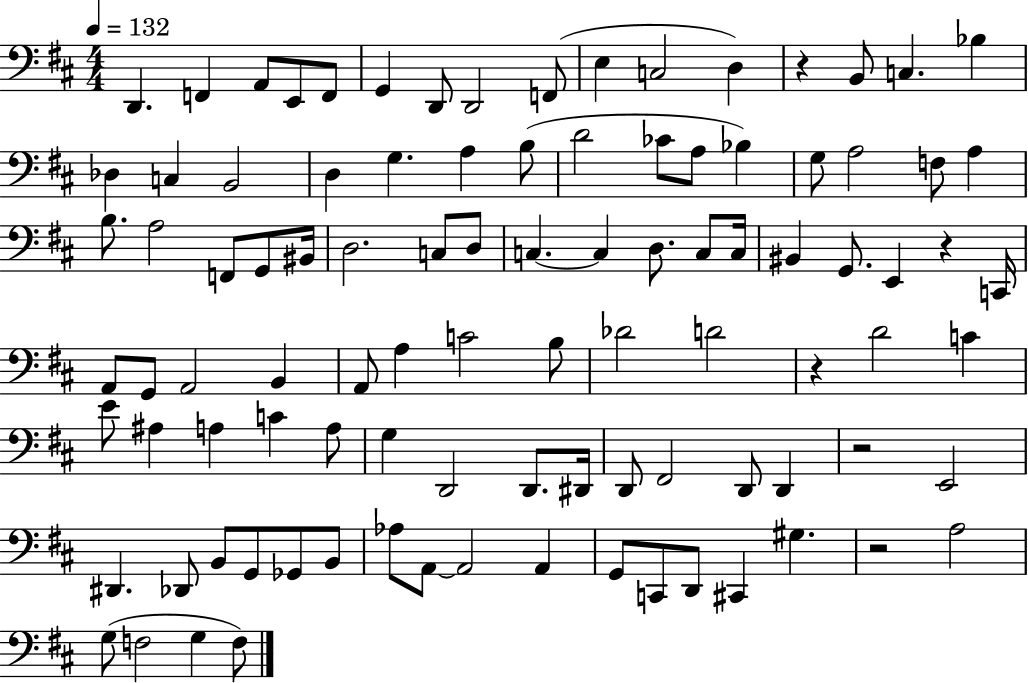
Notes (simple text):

D2/q. F2/q A2/e E2/e F2/e G2/q D2/e D2/h F2/e E3/q C3/h D3/q R/q B2/e C3/q. Bb3/q Db3/q C3/q B2/h D3/q G3/q. A3/q B3/e D4/h Cb4/e A3/e Bb3/q G3/e A3/h F3/e A3/q B3/e. A3/h F2/e G2/e B#2/s D3/h. C3/e D3/e C3/q. C3/q D3/e. C3/e C3/s B#2/q G2/e. E2/q R/q C2/s A2/e G2/e A2/h B2/q A2/e A3/q C4/h B3/e Db4/h D4/h R/q D4/h C4/q E4/e A#3/q A3/q C4/q A3/e G3/q D2/h D2/e. D#2/s D2/e F#2/h D2/e D2/q R/h E2/h D#2/q. Db2/e B2/e G2/e Gb2/e B2/e Ab3/e A2/e A2/h A2/q G2/e C2/e D2/e C#2/q G#3/q. R/h A3/h G3/e F3/h G3/q F3/e